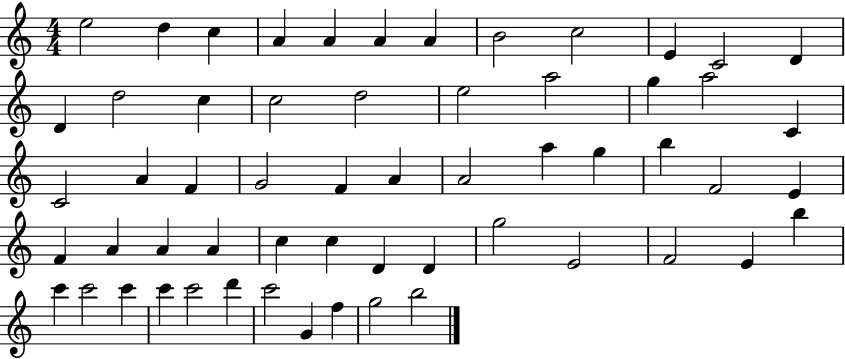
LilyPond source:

{
  \clef treble
  \numericTimeSignature
  \time 4/4
  \key c \major
  e''2 d''4 c''4 | a'4 a'4 a'4 a'4 | b'2 c''2 | e'4 c'2 d'4 | \break d'4 d''2 c''4 | c''2 d''2 | e''2 a''2 | g''4 a''2 c'4 | \break c'2 a'4 f'4 | g'2 f'4 a'4 | a'2 a''4 g''4 | b''4 f'2 e'4 | \break f'4 a'4 a'4 a'4 | c''4 c''4 d'4 d'4 | g''2 e'2 | f'2 e'4 b''4 | \break c'''4 c'''2 c'''4 | c'''4 c'''2 d'''4 | c'''2 g'4 f''4 | g''2 b''2 | \break \bar "|."
}